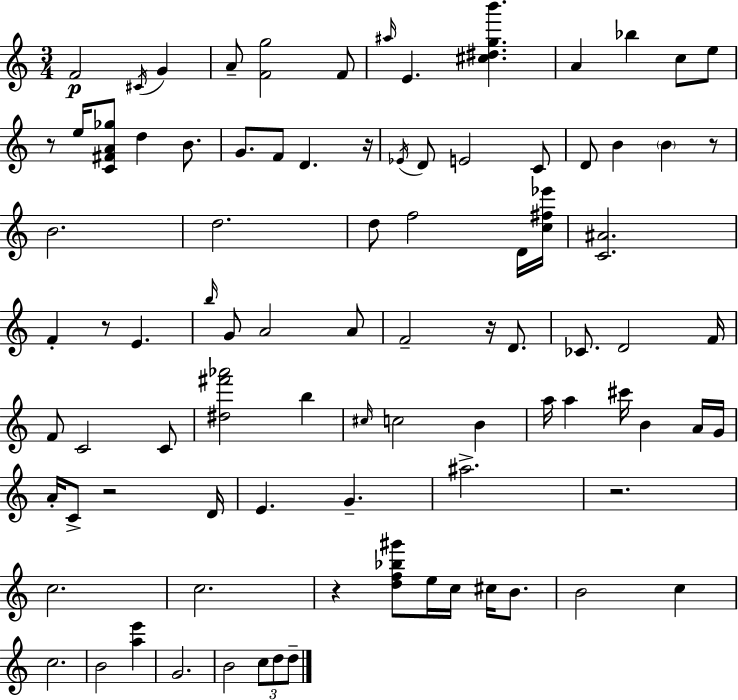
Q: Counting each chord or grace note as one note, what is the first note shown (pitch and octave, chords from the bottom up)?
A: F4